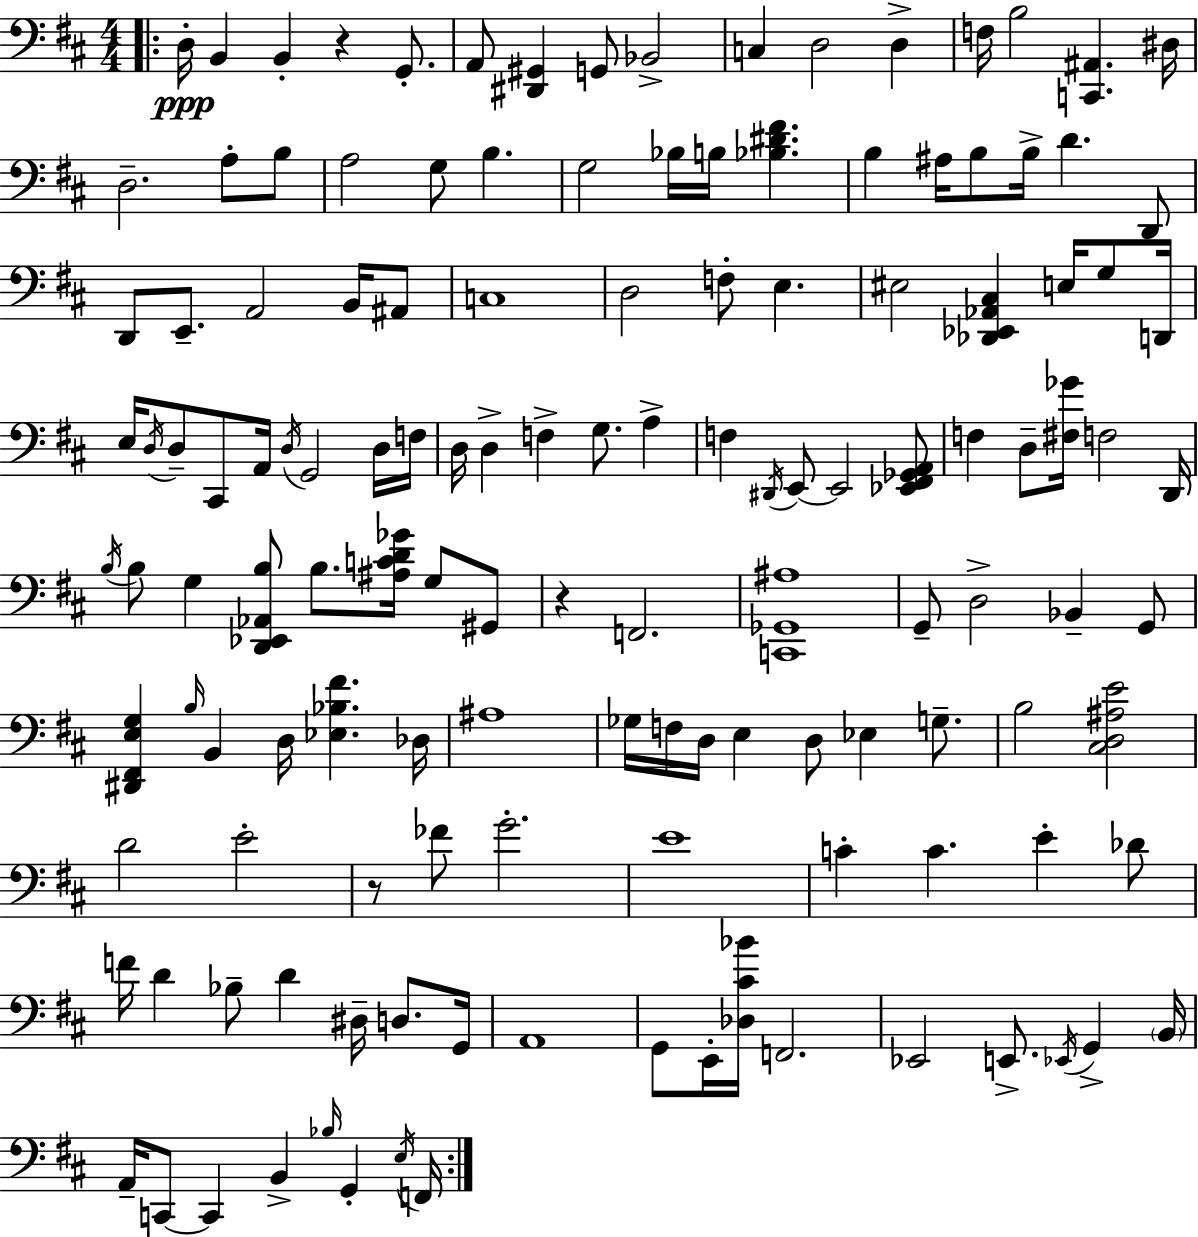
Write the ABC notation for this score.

X:1
T:
M:4/4
L:1/8
K:D clef=bass
|: !ppp!.D,/2 B,,2 .B,,2 z2 .G,,3/2 | A,, [^D,,^G,,]2 =G,, !accent!_B,,4 | =C,2 D,4 !accent!D,2 | =F,/2 B,4 [=C,,^A,,]3 ^D,/2 |
!tenuto!D,6 .A, B, | A,4 G, B,3 | G,4 _B,/2 =B,/2 [_B,^DF]3 | B,2 ^A,/2 B, !accent!B,/2 D3 D,, |
D,, !tenuto!E,,3/2 A,,4 B,,/2 ^A,, | =C,8 | D,4 .=F, E,3 | ^E,4 [_D,,_E,,_A,,C,]2 =E,/2 G, =D,,/2 |
E,/2 {/D,/2} !tenuto!D, C,, A,,/2 {/D,/2} G,,4 D,/2 =F,/2 | D,/2 !accent!D,2 !accent!=F,2 G,3/2 !accent!A,2 | =F,2 {/^D,,/2} E,,- E,,4 [_E,,^F,,_G,,A,,] | =F,2 !tenuto!D, [^F,_G]/2 =F,4 D,,/2 |
{/B,/2} B, G,2 [D,,_E,,_A,,B,] B,3/2 [^A,=CD_G]/2 =G, ^G,, | z2 =F,,6 | [=C,,_G,,^A,]8 | !tenuto!G,, !accent!D,4 !tenuto!_B,,2 G,, |
[^D,,F,,E,G,]2 {B,/2} B,,2 =D,/2 [_E,_B,F]3 _D,/2 | ^A,8 | _G,/2 =F,/2 D,/2 E,2 D, _E,2 !tenuto!=G,3/2 | B,4 [C,D,^A,E]4 |
D4 .E4 | z _F .G6 | E8 | .=C2 =C3 .E2 _D |
=F/2 D2 !tenuto!_B, D2 !tenuto!^D,/2 =D,3/2 G,,/2 | A,,8 | G,, .E,,/2 [_D,C_B]/2 =F,,6 | _E,,4 !accent!=E,,3/2 {/_E,,/2} !accent!G,,2 B,,/2 |
!tenuto!A,,/2 =C,,- =C,,2 !accent!B,,2 {_B,/2} .G,,2 {/E,/2} =F,,/2 :|